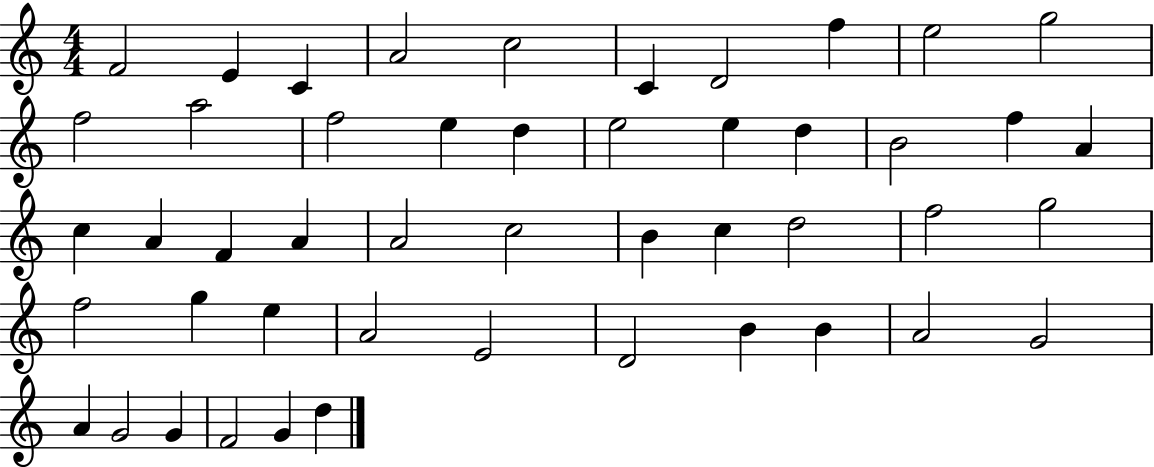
X:1
T:
M:4/4
L:1/8
K:C
F4 E2 C2 | A4 c4 | C2 D4 f2 | e4 g4 |
f4 a4 | f4 e2 d2 | e4 e2 d2 | B4 f2 A2 |
c2 A2 F2 A2 | A4 c4 | B2 c2 d4 | f4 g4 |
f4 g2 e2 | A4 E4 | D4 B2 B2 | A4 G4 |
A2 G4 G2 | F4 G2 d2 |]